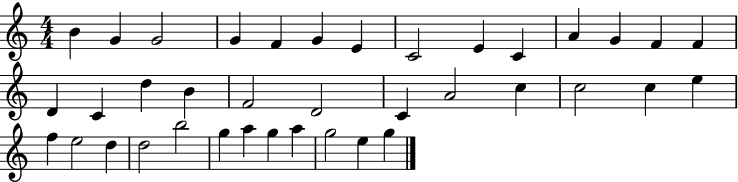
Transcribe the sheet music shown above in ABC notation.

X:1
T:
M:4/4
L:1/8
K:C
B2 G2 G4 | G2 F2 G2 E2 | C4 E2 C2 | A2 G2 F2 F2 |
D2 C2 d2 B2 | F4 D4 | C2 A4 c2 | c4 c2 e2 |
f2 e4 d2 | d4 b4 | g2 a2 g2 a2 | g4 e2 g2 |]